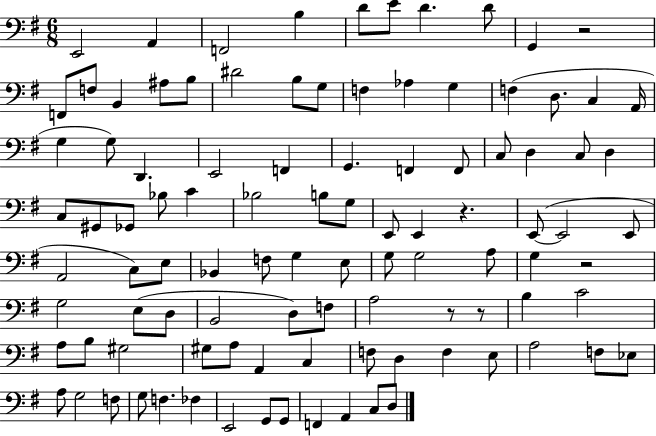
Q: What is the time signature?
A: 6/8